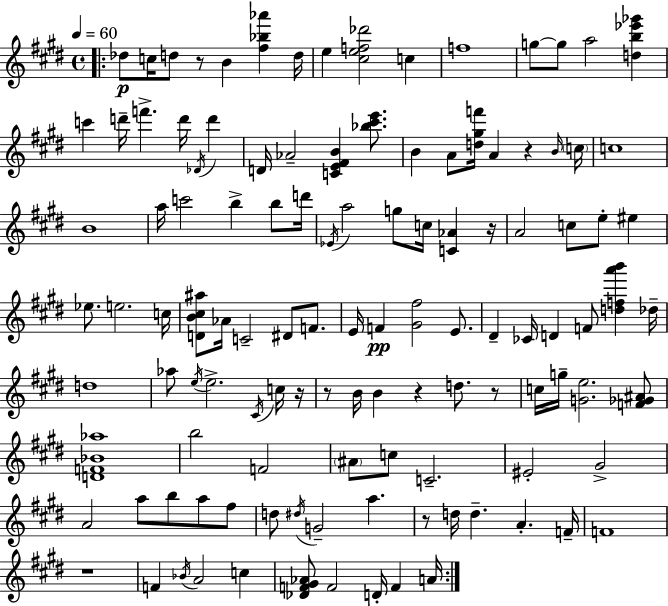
X:1
T:
M:C
L:1/8
Q:1/4=60
K:E
|: !p!_d =c/2 =d z B2 [f_b_a']2 =d/2 | e2 [ce=f_d']4 =c2 | =f8 | =g- =g a4 [=db_e'_g']2 |
=c'2 !tenuto!=d'/2 !accent!=f'3 =d'/2 {/_D/2} =d'2 | =D/2 !tenuto!_A4 [=CEFB]2 [_b^c'e']3/2 | B2 A [=dg=f']/2 A2 z2 {B/2} =c/2 | =c8 |
B8 | a/2 =c'4 !accent!b2 b =d'/2 | {/_E/2} a4 =g =c/2 [=C_A]2 z/2 | A4 =c .e ^e2 |
_e3/2 =e6 =c/2 | [=DBc^a] _A/2 !tenuto!=C4 ^D =F3/2 | E/2 !pp!=F2 [G^f]4 E3/2 | !tenuto!D2 _C/2 =D2 =F [=d=fa'b']2 !tenuto!_d/2 |
=d8 | _a {/e/2} !accent!e6 {/C/2} =c/2 z/2 | z B/2 B2 z2 =d3/2 z | =c/2 !tenuto!=g/2 [=Ge]6 [=F_G^A] |
[=D=F_B_a]8 | b4 =F4 | ^A =c !tenuto!=C6 | .^E4 !accent!G4 |
A4 a b a f | =d {/^d/2} !tenuto!=G4 a3 | z =d/2 !tenuto!=d3 .A3 !tenuto!=F/2 | =F8 |
z8 | =F2 {/_B/2} A4 =c2 | [_D=FG_A] =F4 .=D/2 =F2 =A/2 :|